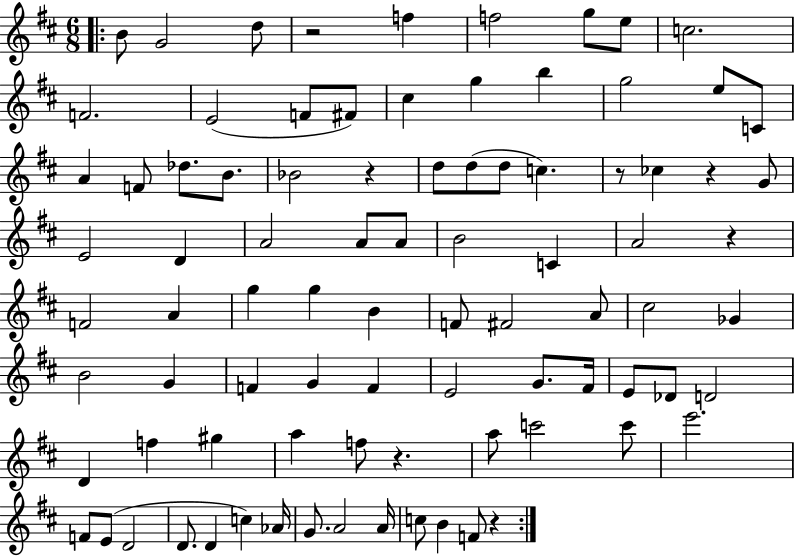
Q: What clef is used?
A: treble